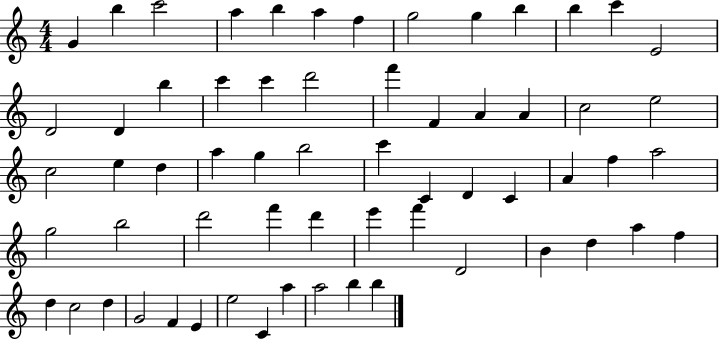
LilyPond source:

{
  \clef treble
  \numericTimeSignature
  \time 4/4
  \key c \major
  g'4 b''4 c'''2 | a''4 b''4 a''4 f''4 | g''2 g''4 b''4 | b''4 c'''4 e'2 | \break d'2 d'4 b''4 | c'''4 c'''4 d'''2 | f'''4 f'4 a'4 a'4 | c''2 e''2 | \break c''2 e''4 d''4 | a''4 g''4 b''2 | c'''4 c'4 d'4 c'4 | a'4 f''4 a''2 | \break g''2 b''2 | d'''2 f'''4 d'''4 | e'''4 f'''4 d'2 | b'4 d''4 a''4 f''4 | \break d''4 c''2 d''4 | g'2 f'4 e'4 | e''2 c'4 a''4 | a''2 b''4 b''4 | \break \bar "|."
}